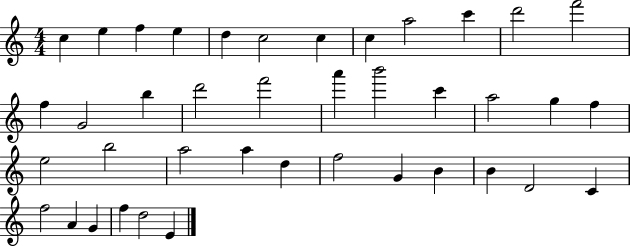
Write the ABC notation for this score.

X:1
T:
M:4/4
L:1/8
K:C
c2 e2 f2 e2 | d2 c4 c2 | c2 a4 c'2 | d'4 f'4 |
f2 G4 b2 | d'4 f'4 | a'2 b'4 c'2 | a4 g2 f2 |
e4 b4 | a4 a2 d2 | f4 G2 B2 | B2 D4 C2 |
f4 A2 G2 | f2 d4 E2 |]